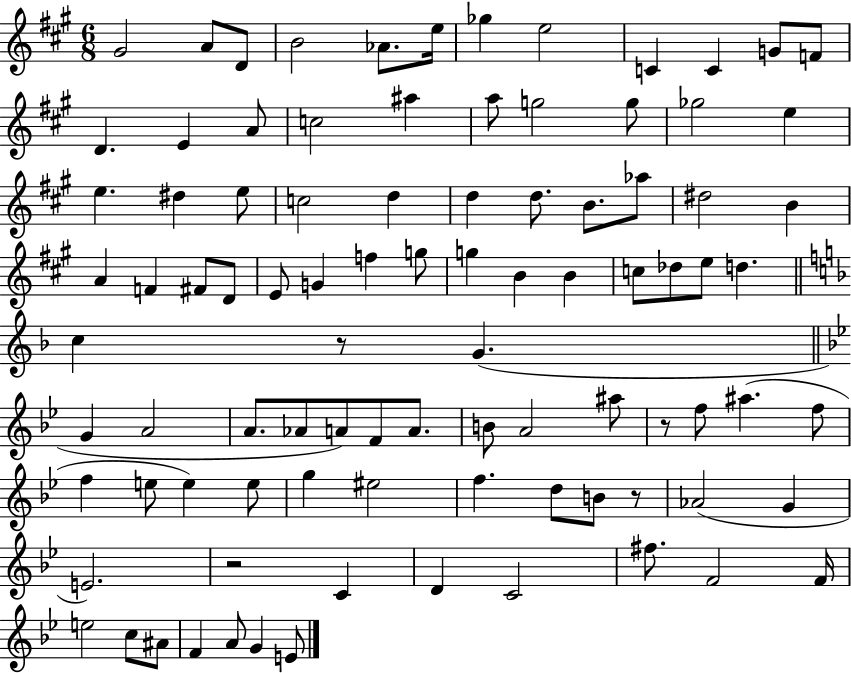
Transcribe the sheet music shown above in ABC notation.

X:1
T:
M:6/8
L:1/8
K:A
G4 A D | B4 _A3/2 e/2 | _g2 e4 | =C2 =C2 =G =F |
D3 E2 A | =c4 ^a2 | a =g4 =g | _g4 e2 |
e3 ^d2 e | =c4 d2 | d2 d3/2 B3/2 _a | ^d4 B2 |
A2 =F2 ^F D | E =G2 =f2 =g | =g2 B2 B2 | =c _d e =d3 ||
K:F
c2 z (G3 ||
K:Gm
G2 A4 | A3/2 _A =A) F =A3/2 | =B A4 ^a | z f (^a3 f |
f2 =e =e2) =e | g2 ^e4 | f3 d =B z | (_A4 G2 |
=E6) | z4 C2 | D2 C4 | ^f3/2 =F4 =F/2 |
=e4 c ^A | F2 A G2 =E |]